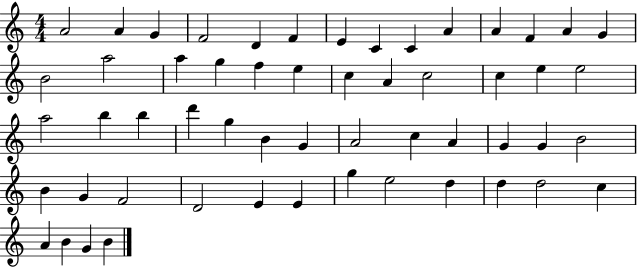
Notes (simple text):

A4/h A4/q G4/q F4/h D4/q F4/q E4/q C4/q C4/q A4/q A4/q F4/q A4/q G4/q B4/h A5/h A5/q G5/q F5/q E5/q C5/q A4/q C5/h C5/q E5/q E5/h A5/h B5/q B5/q D6/q G5/q B4/q G4/q A4/h C5/q A4/q G4/q G4/q B4/h B4/q G4/q F4/h D4/h E4/q E4/q G5/q E5/h D5/q D5/q D5/h C5/q A4/q B4/q G4/q B4/q